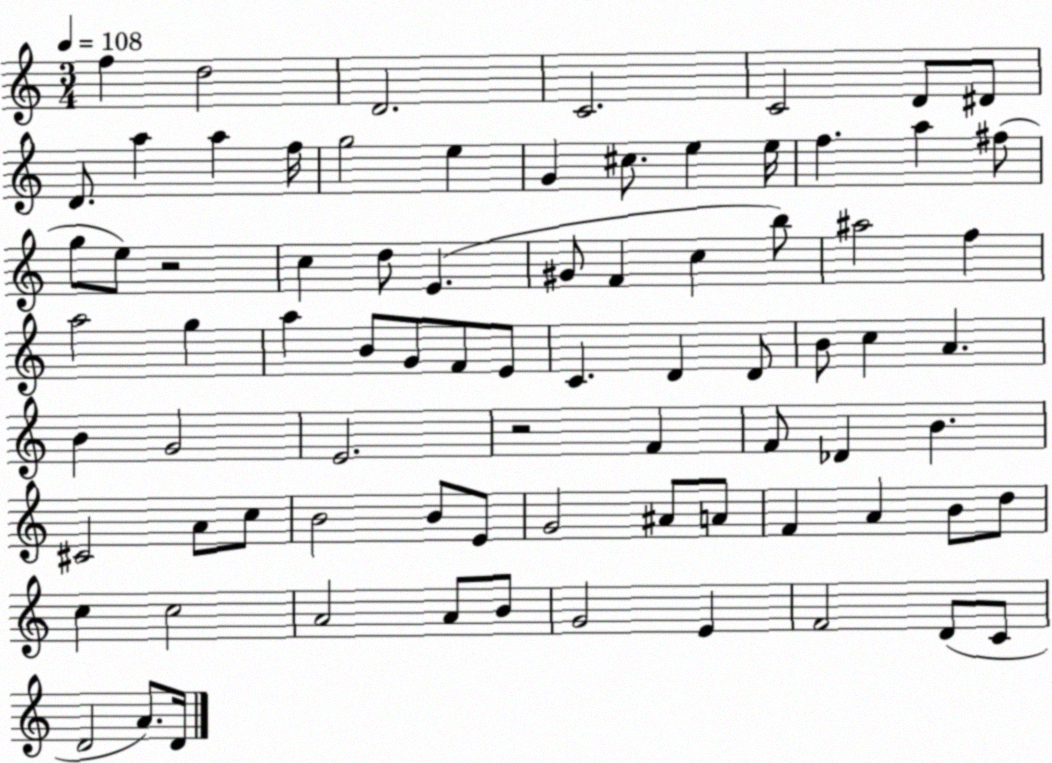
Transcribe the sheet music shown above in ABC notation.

X:1
T:
M:3/4
L:1/8
Q:1/4=108
K:C
f2 d4 | D6 | C6 | C4 D ^D |
D3/2 a2 a2 f/2 | g4 e2 | G2 ^c3/2 e2 e/2 | f3 a2 (^f |
g e) z4 | c2 d (E3 | ^G F2 c2 b) | ^a4 f2 |
a4 g2 | a2 B G F E | C3 D2 D | B c2 A3 |
B2 G4 | E6 | z4 F2 | F _D2 B3 |
^C4 A =c | B4 B E | G4 ^A =A | F2 A2 B d |
c2 c4 | A4 A B | G4 E2 | F4 (D C |
D4 A3/2) D/2 |]